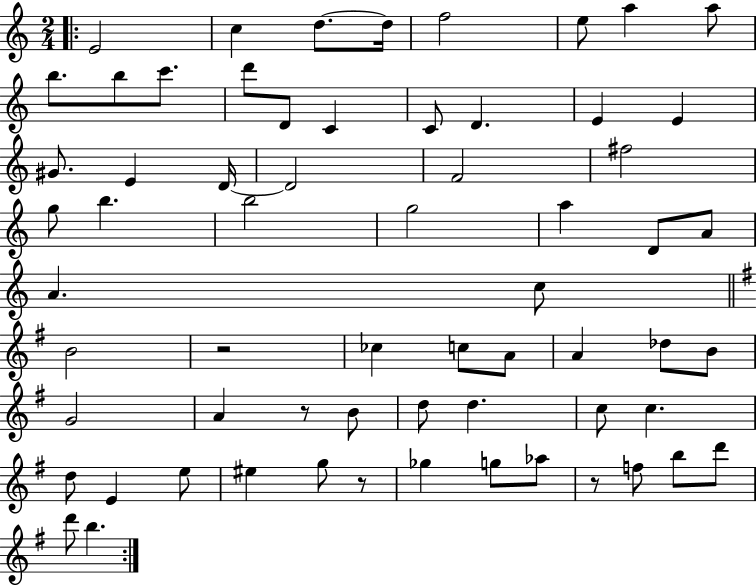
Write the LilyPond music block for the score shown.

{
  \clef treble
  \numericTimeSignature
  \time 2/4
  \key c \major
  \repeat volta 2 { \bar ".|:" e'2 | c''4 d''8.~ d''16 | f''2 | e''8 a''4 a''8 | \break b''8. b''8 c'''8. | d'''8 d'8 c'4 | c'8 d'4. | e'4 e'4 | \break gis'8. e'4 d'16~ | d'2 | f'2 | fis''2 | \break g''8 b''4. | b''2 | g''2 | a''4 d'8 a'8 | \break a'4. c''8 | \bar "||" \break \key g \major b'2 | r2 | ces''4 c''8 a'8 | a'4 des''8 b'8 | \break g'2 | a'4 r8 b'8 | d''8 d''4. | c''8 c''4. | \break d''8 e'4 e''8 | eis''4 g''8 r8 | ges''4 g''8 aes''8 | r8 f''8 b''8 d'''8 | \break d'''8 b''4. | }
}